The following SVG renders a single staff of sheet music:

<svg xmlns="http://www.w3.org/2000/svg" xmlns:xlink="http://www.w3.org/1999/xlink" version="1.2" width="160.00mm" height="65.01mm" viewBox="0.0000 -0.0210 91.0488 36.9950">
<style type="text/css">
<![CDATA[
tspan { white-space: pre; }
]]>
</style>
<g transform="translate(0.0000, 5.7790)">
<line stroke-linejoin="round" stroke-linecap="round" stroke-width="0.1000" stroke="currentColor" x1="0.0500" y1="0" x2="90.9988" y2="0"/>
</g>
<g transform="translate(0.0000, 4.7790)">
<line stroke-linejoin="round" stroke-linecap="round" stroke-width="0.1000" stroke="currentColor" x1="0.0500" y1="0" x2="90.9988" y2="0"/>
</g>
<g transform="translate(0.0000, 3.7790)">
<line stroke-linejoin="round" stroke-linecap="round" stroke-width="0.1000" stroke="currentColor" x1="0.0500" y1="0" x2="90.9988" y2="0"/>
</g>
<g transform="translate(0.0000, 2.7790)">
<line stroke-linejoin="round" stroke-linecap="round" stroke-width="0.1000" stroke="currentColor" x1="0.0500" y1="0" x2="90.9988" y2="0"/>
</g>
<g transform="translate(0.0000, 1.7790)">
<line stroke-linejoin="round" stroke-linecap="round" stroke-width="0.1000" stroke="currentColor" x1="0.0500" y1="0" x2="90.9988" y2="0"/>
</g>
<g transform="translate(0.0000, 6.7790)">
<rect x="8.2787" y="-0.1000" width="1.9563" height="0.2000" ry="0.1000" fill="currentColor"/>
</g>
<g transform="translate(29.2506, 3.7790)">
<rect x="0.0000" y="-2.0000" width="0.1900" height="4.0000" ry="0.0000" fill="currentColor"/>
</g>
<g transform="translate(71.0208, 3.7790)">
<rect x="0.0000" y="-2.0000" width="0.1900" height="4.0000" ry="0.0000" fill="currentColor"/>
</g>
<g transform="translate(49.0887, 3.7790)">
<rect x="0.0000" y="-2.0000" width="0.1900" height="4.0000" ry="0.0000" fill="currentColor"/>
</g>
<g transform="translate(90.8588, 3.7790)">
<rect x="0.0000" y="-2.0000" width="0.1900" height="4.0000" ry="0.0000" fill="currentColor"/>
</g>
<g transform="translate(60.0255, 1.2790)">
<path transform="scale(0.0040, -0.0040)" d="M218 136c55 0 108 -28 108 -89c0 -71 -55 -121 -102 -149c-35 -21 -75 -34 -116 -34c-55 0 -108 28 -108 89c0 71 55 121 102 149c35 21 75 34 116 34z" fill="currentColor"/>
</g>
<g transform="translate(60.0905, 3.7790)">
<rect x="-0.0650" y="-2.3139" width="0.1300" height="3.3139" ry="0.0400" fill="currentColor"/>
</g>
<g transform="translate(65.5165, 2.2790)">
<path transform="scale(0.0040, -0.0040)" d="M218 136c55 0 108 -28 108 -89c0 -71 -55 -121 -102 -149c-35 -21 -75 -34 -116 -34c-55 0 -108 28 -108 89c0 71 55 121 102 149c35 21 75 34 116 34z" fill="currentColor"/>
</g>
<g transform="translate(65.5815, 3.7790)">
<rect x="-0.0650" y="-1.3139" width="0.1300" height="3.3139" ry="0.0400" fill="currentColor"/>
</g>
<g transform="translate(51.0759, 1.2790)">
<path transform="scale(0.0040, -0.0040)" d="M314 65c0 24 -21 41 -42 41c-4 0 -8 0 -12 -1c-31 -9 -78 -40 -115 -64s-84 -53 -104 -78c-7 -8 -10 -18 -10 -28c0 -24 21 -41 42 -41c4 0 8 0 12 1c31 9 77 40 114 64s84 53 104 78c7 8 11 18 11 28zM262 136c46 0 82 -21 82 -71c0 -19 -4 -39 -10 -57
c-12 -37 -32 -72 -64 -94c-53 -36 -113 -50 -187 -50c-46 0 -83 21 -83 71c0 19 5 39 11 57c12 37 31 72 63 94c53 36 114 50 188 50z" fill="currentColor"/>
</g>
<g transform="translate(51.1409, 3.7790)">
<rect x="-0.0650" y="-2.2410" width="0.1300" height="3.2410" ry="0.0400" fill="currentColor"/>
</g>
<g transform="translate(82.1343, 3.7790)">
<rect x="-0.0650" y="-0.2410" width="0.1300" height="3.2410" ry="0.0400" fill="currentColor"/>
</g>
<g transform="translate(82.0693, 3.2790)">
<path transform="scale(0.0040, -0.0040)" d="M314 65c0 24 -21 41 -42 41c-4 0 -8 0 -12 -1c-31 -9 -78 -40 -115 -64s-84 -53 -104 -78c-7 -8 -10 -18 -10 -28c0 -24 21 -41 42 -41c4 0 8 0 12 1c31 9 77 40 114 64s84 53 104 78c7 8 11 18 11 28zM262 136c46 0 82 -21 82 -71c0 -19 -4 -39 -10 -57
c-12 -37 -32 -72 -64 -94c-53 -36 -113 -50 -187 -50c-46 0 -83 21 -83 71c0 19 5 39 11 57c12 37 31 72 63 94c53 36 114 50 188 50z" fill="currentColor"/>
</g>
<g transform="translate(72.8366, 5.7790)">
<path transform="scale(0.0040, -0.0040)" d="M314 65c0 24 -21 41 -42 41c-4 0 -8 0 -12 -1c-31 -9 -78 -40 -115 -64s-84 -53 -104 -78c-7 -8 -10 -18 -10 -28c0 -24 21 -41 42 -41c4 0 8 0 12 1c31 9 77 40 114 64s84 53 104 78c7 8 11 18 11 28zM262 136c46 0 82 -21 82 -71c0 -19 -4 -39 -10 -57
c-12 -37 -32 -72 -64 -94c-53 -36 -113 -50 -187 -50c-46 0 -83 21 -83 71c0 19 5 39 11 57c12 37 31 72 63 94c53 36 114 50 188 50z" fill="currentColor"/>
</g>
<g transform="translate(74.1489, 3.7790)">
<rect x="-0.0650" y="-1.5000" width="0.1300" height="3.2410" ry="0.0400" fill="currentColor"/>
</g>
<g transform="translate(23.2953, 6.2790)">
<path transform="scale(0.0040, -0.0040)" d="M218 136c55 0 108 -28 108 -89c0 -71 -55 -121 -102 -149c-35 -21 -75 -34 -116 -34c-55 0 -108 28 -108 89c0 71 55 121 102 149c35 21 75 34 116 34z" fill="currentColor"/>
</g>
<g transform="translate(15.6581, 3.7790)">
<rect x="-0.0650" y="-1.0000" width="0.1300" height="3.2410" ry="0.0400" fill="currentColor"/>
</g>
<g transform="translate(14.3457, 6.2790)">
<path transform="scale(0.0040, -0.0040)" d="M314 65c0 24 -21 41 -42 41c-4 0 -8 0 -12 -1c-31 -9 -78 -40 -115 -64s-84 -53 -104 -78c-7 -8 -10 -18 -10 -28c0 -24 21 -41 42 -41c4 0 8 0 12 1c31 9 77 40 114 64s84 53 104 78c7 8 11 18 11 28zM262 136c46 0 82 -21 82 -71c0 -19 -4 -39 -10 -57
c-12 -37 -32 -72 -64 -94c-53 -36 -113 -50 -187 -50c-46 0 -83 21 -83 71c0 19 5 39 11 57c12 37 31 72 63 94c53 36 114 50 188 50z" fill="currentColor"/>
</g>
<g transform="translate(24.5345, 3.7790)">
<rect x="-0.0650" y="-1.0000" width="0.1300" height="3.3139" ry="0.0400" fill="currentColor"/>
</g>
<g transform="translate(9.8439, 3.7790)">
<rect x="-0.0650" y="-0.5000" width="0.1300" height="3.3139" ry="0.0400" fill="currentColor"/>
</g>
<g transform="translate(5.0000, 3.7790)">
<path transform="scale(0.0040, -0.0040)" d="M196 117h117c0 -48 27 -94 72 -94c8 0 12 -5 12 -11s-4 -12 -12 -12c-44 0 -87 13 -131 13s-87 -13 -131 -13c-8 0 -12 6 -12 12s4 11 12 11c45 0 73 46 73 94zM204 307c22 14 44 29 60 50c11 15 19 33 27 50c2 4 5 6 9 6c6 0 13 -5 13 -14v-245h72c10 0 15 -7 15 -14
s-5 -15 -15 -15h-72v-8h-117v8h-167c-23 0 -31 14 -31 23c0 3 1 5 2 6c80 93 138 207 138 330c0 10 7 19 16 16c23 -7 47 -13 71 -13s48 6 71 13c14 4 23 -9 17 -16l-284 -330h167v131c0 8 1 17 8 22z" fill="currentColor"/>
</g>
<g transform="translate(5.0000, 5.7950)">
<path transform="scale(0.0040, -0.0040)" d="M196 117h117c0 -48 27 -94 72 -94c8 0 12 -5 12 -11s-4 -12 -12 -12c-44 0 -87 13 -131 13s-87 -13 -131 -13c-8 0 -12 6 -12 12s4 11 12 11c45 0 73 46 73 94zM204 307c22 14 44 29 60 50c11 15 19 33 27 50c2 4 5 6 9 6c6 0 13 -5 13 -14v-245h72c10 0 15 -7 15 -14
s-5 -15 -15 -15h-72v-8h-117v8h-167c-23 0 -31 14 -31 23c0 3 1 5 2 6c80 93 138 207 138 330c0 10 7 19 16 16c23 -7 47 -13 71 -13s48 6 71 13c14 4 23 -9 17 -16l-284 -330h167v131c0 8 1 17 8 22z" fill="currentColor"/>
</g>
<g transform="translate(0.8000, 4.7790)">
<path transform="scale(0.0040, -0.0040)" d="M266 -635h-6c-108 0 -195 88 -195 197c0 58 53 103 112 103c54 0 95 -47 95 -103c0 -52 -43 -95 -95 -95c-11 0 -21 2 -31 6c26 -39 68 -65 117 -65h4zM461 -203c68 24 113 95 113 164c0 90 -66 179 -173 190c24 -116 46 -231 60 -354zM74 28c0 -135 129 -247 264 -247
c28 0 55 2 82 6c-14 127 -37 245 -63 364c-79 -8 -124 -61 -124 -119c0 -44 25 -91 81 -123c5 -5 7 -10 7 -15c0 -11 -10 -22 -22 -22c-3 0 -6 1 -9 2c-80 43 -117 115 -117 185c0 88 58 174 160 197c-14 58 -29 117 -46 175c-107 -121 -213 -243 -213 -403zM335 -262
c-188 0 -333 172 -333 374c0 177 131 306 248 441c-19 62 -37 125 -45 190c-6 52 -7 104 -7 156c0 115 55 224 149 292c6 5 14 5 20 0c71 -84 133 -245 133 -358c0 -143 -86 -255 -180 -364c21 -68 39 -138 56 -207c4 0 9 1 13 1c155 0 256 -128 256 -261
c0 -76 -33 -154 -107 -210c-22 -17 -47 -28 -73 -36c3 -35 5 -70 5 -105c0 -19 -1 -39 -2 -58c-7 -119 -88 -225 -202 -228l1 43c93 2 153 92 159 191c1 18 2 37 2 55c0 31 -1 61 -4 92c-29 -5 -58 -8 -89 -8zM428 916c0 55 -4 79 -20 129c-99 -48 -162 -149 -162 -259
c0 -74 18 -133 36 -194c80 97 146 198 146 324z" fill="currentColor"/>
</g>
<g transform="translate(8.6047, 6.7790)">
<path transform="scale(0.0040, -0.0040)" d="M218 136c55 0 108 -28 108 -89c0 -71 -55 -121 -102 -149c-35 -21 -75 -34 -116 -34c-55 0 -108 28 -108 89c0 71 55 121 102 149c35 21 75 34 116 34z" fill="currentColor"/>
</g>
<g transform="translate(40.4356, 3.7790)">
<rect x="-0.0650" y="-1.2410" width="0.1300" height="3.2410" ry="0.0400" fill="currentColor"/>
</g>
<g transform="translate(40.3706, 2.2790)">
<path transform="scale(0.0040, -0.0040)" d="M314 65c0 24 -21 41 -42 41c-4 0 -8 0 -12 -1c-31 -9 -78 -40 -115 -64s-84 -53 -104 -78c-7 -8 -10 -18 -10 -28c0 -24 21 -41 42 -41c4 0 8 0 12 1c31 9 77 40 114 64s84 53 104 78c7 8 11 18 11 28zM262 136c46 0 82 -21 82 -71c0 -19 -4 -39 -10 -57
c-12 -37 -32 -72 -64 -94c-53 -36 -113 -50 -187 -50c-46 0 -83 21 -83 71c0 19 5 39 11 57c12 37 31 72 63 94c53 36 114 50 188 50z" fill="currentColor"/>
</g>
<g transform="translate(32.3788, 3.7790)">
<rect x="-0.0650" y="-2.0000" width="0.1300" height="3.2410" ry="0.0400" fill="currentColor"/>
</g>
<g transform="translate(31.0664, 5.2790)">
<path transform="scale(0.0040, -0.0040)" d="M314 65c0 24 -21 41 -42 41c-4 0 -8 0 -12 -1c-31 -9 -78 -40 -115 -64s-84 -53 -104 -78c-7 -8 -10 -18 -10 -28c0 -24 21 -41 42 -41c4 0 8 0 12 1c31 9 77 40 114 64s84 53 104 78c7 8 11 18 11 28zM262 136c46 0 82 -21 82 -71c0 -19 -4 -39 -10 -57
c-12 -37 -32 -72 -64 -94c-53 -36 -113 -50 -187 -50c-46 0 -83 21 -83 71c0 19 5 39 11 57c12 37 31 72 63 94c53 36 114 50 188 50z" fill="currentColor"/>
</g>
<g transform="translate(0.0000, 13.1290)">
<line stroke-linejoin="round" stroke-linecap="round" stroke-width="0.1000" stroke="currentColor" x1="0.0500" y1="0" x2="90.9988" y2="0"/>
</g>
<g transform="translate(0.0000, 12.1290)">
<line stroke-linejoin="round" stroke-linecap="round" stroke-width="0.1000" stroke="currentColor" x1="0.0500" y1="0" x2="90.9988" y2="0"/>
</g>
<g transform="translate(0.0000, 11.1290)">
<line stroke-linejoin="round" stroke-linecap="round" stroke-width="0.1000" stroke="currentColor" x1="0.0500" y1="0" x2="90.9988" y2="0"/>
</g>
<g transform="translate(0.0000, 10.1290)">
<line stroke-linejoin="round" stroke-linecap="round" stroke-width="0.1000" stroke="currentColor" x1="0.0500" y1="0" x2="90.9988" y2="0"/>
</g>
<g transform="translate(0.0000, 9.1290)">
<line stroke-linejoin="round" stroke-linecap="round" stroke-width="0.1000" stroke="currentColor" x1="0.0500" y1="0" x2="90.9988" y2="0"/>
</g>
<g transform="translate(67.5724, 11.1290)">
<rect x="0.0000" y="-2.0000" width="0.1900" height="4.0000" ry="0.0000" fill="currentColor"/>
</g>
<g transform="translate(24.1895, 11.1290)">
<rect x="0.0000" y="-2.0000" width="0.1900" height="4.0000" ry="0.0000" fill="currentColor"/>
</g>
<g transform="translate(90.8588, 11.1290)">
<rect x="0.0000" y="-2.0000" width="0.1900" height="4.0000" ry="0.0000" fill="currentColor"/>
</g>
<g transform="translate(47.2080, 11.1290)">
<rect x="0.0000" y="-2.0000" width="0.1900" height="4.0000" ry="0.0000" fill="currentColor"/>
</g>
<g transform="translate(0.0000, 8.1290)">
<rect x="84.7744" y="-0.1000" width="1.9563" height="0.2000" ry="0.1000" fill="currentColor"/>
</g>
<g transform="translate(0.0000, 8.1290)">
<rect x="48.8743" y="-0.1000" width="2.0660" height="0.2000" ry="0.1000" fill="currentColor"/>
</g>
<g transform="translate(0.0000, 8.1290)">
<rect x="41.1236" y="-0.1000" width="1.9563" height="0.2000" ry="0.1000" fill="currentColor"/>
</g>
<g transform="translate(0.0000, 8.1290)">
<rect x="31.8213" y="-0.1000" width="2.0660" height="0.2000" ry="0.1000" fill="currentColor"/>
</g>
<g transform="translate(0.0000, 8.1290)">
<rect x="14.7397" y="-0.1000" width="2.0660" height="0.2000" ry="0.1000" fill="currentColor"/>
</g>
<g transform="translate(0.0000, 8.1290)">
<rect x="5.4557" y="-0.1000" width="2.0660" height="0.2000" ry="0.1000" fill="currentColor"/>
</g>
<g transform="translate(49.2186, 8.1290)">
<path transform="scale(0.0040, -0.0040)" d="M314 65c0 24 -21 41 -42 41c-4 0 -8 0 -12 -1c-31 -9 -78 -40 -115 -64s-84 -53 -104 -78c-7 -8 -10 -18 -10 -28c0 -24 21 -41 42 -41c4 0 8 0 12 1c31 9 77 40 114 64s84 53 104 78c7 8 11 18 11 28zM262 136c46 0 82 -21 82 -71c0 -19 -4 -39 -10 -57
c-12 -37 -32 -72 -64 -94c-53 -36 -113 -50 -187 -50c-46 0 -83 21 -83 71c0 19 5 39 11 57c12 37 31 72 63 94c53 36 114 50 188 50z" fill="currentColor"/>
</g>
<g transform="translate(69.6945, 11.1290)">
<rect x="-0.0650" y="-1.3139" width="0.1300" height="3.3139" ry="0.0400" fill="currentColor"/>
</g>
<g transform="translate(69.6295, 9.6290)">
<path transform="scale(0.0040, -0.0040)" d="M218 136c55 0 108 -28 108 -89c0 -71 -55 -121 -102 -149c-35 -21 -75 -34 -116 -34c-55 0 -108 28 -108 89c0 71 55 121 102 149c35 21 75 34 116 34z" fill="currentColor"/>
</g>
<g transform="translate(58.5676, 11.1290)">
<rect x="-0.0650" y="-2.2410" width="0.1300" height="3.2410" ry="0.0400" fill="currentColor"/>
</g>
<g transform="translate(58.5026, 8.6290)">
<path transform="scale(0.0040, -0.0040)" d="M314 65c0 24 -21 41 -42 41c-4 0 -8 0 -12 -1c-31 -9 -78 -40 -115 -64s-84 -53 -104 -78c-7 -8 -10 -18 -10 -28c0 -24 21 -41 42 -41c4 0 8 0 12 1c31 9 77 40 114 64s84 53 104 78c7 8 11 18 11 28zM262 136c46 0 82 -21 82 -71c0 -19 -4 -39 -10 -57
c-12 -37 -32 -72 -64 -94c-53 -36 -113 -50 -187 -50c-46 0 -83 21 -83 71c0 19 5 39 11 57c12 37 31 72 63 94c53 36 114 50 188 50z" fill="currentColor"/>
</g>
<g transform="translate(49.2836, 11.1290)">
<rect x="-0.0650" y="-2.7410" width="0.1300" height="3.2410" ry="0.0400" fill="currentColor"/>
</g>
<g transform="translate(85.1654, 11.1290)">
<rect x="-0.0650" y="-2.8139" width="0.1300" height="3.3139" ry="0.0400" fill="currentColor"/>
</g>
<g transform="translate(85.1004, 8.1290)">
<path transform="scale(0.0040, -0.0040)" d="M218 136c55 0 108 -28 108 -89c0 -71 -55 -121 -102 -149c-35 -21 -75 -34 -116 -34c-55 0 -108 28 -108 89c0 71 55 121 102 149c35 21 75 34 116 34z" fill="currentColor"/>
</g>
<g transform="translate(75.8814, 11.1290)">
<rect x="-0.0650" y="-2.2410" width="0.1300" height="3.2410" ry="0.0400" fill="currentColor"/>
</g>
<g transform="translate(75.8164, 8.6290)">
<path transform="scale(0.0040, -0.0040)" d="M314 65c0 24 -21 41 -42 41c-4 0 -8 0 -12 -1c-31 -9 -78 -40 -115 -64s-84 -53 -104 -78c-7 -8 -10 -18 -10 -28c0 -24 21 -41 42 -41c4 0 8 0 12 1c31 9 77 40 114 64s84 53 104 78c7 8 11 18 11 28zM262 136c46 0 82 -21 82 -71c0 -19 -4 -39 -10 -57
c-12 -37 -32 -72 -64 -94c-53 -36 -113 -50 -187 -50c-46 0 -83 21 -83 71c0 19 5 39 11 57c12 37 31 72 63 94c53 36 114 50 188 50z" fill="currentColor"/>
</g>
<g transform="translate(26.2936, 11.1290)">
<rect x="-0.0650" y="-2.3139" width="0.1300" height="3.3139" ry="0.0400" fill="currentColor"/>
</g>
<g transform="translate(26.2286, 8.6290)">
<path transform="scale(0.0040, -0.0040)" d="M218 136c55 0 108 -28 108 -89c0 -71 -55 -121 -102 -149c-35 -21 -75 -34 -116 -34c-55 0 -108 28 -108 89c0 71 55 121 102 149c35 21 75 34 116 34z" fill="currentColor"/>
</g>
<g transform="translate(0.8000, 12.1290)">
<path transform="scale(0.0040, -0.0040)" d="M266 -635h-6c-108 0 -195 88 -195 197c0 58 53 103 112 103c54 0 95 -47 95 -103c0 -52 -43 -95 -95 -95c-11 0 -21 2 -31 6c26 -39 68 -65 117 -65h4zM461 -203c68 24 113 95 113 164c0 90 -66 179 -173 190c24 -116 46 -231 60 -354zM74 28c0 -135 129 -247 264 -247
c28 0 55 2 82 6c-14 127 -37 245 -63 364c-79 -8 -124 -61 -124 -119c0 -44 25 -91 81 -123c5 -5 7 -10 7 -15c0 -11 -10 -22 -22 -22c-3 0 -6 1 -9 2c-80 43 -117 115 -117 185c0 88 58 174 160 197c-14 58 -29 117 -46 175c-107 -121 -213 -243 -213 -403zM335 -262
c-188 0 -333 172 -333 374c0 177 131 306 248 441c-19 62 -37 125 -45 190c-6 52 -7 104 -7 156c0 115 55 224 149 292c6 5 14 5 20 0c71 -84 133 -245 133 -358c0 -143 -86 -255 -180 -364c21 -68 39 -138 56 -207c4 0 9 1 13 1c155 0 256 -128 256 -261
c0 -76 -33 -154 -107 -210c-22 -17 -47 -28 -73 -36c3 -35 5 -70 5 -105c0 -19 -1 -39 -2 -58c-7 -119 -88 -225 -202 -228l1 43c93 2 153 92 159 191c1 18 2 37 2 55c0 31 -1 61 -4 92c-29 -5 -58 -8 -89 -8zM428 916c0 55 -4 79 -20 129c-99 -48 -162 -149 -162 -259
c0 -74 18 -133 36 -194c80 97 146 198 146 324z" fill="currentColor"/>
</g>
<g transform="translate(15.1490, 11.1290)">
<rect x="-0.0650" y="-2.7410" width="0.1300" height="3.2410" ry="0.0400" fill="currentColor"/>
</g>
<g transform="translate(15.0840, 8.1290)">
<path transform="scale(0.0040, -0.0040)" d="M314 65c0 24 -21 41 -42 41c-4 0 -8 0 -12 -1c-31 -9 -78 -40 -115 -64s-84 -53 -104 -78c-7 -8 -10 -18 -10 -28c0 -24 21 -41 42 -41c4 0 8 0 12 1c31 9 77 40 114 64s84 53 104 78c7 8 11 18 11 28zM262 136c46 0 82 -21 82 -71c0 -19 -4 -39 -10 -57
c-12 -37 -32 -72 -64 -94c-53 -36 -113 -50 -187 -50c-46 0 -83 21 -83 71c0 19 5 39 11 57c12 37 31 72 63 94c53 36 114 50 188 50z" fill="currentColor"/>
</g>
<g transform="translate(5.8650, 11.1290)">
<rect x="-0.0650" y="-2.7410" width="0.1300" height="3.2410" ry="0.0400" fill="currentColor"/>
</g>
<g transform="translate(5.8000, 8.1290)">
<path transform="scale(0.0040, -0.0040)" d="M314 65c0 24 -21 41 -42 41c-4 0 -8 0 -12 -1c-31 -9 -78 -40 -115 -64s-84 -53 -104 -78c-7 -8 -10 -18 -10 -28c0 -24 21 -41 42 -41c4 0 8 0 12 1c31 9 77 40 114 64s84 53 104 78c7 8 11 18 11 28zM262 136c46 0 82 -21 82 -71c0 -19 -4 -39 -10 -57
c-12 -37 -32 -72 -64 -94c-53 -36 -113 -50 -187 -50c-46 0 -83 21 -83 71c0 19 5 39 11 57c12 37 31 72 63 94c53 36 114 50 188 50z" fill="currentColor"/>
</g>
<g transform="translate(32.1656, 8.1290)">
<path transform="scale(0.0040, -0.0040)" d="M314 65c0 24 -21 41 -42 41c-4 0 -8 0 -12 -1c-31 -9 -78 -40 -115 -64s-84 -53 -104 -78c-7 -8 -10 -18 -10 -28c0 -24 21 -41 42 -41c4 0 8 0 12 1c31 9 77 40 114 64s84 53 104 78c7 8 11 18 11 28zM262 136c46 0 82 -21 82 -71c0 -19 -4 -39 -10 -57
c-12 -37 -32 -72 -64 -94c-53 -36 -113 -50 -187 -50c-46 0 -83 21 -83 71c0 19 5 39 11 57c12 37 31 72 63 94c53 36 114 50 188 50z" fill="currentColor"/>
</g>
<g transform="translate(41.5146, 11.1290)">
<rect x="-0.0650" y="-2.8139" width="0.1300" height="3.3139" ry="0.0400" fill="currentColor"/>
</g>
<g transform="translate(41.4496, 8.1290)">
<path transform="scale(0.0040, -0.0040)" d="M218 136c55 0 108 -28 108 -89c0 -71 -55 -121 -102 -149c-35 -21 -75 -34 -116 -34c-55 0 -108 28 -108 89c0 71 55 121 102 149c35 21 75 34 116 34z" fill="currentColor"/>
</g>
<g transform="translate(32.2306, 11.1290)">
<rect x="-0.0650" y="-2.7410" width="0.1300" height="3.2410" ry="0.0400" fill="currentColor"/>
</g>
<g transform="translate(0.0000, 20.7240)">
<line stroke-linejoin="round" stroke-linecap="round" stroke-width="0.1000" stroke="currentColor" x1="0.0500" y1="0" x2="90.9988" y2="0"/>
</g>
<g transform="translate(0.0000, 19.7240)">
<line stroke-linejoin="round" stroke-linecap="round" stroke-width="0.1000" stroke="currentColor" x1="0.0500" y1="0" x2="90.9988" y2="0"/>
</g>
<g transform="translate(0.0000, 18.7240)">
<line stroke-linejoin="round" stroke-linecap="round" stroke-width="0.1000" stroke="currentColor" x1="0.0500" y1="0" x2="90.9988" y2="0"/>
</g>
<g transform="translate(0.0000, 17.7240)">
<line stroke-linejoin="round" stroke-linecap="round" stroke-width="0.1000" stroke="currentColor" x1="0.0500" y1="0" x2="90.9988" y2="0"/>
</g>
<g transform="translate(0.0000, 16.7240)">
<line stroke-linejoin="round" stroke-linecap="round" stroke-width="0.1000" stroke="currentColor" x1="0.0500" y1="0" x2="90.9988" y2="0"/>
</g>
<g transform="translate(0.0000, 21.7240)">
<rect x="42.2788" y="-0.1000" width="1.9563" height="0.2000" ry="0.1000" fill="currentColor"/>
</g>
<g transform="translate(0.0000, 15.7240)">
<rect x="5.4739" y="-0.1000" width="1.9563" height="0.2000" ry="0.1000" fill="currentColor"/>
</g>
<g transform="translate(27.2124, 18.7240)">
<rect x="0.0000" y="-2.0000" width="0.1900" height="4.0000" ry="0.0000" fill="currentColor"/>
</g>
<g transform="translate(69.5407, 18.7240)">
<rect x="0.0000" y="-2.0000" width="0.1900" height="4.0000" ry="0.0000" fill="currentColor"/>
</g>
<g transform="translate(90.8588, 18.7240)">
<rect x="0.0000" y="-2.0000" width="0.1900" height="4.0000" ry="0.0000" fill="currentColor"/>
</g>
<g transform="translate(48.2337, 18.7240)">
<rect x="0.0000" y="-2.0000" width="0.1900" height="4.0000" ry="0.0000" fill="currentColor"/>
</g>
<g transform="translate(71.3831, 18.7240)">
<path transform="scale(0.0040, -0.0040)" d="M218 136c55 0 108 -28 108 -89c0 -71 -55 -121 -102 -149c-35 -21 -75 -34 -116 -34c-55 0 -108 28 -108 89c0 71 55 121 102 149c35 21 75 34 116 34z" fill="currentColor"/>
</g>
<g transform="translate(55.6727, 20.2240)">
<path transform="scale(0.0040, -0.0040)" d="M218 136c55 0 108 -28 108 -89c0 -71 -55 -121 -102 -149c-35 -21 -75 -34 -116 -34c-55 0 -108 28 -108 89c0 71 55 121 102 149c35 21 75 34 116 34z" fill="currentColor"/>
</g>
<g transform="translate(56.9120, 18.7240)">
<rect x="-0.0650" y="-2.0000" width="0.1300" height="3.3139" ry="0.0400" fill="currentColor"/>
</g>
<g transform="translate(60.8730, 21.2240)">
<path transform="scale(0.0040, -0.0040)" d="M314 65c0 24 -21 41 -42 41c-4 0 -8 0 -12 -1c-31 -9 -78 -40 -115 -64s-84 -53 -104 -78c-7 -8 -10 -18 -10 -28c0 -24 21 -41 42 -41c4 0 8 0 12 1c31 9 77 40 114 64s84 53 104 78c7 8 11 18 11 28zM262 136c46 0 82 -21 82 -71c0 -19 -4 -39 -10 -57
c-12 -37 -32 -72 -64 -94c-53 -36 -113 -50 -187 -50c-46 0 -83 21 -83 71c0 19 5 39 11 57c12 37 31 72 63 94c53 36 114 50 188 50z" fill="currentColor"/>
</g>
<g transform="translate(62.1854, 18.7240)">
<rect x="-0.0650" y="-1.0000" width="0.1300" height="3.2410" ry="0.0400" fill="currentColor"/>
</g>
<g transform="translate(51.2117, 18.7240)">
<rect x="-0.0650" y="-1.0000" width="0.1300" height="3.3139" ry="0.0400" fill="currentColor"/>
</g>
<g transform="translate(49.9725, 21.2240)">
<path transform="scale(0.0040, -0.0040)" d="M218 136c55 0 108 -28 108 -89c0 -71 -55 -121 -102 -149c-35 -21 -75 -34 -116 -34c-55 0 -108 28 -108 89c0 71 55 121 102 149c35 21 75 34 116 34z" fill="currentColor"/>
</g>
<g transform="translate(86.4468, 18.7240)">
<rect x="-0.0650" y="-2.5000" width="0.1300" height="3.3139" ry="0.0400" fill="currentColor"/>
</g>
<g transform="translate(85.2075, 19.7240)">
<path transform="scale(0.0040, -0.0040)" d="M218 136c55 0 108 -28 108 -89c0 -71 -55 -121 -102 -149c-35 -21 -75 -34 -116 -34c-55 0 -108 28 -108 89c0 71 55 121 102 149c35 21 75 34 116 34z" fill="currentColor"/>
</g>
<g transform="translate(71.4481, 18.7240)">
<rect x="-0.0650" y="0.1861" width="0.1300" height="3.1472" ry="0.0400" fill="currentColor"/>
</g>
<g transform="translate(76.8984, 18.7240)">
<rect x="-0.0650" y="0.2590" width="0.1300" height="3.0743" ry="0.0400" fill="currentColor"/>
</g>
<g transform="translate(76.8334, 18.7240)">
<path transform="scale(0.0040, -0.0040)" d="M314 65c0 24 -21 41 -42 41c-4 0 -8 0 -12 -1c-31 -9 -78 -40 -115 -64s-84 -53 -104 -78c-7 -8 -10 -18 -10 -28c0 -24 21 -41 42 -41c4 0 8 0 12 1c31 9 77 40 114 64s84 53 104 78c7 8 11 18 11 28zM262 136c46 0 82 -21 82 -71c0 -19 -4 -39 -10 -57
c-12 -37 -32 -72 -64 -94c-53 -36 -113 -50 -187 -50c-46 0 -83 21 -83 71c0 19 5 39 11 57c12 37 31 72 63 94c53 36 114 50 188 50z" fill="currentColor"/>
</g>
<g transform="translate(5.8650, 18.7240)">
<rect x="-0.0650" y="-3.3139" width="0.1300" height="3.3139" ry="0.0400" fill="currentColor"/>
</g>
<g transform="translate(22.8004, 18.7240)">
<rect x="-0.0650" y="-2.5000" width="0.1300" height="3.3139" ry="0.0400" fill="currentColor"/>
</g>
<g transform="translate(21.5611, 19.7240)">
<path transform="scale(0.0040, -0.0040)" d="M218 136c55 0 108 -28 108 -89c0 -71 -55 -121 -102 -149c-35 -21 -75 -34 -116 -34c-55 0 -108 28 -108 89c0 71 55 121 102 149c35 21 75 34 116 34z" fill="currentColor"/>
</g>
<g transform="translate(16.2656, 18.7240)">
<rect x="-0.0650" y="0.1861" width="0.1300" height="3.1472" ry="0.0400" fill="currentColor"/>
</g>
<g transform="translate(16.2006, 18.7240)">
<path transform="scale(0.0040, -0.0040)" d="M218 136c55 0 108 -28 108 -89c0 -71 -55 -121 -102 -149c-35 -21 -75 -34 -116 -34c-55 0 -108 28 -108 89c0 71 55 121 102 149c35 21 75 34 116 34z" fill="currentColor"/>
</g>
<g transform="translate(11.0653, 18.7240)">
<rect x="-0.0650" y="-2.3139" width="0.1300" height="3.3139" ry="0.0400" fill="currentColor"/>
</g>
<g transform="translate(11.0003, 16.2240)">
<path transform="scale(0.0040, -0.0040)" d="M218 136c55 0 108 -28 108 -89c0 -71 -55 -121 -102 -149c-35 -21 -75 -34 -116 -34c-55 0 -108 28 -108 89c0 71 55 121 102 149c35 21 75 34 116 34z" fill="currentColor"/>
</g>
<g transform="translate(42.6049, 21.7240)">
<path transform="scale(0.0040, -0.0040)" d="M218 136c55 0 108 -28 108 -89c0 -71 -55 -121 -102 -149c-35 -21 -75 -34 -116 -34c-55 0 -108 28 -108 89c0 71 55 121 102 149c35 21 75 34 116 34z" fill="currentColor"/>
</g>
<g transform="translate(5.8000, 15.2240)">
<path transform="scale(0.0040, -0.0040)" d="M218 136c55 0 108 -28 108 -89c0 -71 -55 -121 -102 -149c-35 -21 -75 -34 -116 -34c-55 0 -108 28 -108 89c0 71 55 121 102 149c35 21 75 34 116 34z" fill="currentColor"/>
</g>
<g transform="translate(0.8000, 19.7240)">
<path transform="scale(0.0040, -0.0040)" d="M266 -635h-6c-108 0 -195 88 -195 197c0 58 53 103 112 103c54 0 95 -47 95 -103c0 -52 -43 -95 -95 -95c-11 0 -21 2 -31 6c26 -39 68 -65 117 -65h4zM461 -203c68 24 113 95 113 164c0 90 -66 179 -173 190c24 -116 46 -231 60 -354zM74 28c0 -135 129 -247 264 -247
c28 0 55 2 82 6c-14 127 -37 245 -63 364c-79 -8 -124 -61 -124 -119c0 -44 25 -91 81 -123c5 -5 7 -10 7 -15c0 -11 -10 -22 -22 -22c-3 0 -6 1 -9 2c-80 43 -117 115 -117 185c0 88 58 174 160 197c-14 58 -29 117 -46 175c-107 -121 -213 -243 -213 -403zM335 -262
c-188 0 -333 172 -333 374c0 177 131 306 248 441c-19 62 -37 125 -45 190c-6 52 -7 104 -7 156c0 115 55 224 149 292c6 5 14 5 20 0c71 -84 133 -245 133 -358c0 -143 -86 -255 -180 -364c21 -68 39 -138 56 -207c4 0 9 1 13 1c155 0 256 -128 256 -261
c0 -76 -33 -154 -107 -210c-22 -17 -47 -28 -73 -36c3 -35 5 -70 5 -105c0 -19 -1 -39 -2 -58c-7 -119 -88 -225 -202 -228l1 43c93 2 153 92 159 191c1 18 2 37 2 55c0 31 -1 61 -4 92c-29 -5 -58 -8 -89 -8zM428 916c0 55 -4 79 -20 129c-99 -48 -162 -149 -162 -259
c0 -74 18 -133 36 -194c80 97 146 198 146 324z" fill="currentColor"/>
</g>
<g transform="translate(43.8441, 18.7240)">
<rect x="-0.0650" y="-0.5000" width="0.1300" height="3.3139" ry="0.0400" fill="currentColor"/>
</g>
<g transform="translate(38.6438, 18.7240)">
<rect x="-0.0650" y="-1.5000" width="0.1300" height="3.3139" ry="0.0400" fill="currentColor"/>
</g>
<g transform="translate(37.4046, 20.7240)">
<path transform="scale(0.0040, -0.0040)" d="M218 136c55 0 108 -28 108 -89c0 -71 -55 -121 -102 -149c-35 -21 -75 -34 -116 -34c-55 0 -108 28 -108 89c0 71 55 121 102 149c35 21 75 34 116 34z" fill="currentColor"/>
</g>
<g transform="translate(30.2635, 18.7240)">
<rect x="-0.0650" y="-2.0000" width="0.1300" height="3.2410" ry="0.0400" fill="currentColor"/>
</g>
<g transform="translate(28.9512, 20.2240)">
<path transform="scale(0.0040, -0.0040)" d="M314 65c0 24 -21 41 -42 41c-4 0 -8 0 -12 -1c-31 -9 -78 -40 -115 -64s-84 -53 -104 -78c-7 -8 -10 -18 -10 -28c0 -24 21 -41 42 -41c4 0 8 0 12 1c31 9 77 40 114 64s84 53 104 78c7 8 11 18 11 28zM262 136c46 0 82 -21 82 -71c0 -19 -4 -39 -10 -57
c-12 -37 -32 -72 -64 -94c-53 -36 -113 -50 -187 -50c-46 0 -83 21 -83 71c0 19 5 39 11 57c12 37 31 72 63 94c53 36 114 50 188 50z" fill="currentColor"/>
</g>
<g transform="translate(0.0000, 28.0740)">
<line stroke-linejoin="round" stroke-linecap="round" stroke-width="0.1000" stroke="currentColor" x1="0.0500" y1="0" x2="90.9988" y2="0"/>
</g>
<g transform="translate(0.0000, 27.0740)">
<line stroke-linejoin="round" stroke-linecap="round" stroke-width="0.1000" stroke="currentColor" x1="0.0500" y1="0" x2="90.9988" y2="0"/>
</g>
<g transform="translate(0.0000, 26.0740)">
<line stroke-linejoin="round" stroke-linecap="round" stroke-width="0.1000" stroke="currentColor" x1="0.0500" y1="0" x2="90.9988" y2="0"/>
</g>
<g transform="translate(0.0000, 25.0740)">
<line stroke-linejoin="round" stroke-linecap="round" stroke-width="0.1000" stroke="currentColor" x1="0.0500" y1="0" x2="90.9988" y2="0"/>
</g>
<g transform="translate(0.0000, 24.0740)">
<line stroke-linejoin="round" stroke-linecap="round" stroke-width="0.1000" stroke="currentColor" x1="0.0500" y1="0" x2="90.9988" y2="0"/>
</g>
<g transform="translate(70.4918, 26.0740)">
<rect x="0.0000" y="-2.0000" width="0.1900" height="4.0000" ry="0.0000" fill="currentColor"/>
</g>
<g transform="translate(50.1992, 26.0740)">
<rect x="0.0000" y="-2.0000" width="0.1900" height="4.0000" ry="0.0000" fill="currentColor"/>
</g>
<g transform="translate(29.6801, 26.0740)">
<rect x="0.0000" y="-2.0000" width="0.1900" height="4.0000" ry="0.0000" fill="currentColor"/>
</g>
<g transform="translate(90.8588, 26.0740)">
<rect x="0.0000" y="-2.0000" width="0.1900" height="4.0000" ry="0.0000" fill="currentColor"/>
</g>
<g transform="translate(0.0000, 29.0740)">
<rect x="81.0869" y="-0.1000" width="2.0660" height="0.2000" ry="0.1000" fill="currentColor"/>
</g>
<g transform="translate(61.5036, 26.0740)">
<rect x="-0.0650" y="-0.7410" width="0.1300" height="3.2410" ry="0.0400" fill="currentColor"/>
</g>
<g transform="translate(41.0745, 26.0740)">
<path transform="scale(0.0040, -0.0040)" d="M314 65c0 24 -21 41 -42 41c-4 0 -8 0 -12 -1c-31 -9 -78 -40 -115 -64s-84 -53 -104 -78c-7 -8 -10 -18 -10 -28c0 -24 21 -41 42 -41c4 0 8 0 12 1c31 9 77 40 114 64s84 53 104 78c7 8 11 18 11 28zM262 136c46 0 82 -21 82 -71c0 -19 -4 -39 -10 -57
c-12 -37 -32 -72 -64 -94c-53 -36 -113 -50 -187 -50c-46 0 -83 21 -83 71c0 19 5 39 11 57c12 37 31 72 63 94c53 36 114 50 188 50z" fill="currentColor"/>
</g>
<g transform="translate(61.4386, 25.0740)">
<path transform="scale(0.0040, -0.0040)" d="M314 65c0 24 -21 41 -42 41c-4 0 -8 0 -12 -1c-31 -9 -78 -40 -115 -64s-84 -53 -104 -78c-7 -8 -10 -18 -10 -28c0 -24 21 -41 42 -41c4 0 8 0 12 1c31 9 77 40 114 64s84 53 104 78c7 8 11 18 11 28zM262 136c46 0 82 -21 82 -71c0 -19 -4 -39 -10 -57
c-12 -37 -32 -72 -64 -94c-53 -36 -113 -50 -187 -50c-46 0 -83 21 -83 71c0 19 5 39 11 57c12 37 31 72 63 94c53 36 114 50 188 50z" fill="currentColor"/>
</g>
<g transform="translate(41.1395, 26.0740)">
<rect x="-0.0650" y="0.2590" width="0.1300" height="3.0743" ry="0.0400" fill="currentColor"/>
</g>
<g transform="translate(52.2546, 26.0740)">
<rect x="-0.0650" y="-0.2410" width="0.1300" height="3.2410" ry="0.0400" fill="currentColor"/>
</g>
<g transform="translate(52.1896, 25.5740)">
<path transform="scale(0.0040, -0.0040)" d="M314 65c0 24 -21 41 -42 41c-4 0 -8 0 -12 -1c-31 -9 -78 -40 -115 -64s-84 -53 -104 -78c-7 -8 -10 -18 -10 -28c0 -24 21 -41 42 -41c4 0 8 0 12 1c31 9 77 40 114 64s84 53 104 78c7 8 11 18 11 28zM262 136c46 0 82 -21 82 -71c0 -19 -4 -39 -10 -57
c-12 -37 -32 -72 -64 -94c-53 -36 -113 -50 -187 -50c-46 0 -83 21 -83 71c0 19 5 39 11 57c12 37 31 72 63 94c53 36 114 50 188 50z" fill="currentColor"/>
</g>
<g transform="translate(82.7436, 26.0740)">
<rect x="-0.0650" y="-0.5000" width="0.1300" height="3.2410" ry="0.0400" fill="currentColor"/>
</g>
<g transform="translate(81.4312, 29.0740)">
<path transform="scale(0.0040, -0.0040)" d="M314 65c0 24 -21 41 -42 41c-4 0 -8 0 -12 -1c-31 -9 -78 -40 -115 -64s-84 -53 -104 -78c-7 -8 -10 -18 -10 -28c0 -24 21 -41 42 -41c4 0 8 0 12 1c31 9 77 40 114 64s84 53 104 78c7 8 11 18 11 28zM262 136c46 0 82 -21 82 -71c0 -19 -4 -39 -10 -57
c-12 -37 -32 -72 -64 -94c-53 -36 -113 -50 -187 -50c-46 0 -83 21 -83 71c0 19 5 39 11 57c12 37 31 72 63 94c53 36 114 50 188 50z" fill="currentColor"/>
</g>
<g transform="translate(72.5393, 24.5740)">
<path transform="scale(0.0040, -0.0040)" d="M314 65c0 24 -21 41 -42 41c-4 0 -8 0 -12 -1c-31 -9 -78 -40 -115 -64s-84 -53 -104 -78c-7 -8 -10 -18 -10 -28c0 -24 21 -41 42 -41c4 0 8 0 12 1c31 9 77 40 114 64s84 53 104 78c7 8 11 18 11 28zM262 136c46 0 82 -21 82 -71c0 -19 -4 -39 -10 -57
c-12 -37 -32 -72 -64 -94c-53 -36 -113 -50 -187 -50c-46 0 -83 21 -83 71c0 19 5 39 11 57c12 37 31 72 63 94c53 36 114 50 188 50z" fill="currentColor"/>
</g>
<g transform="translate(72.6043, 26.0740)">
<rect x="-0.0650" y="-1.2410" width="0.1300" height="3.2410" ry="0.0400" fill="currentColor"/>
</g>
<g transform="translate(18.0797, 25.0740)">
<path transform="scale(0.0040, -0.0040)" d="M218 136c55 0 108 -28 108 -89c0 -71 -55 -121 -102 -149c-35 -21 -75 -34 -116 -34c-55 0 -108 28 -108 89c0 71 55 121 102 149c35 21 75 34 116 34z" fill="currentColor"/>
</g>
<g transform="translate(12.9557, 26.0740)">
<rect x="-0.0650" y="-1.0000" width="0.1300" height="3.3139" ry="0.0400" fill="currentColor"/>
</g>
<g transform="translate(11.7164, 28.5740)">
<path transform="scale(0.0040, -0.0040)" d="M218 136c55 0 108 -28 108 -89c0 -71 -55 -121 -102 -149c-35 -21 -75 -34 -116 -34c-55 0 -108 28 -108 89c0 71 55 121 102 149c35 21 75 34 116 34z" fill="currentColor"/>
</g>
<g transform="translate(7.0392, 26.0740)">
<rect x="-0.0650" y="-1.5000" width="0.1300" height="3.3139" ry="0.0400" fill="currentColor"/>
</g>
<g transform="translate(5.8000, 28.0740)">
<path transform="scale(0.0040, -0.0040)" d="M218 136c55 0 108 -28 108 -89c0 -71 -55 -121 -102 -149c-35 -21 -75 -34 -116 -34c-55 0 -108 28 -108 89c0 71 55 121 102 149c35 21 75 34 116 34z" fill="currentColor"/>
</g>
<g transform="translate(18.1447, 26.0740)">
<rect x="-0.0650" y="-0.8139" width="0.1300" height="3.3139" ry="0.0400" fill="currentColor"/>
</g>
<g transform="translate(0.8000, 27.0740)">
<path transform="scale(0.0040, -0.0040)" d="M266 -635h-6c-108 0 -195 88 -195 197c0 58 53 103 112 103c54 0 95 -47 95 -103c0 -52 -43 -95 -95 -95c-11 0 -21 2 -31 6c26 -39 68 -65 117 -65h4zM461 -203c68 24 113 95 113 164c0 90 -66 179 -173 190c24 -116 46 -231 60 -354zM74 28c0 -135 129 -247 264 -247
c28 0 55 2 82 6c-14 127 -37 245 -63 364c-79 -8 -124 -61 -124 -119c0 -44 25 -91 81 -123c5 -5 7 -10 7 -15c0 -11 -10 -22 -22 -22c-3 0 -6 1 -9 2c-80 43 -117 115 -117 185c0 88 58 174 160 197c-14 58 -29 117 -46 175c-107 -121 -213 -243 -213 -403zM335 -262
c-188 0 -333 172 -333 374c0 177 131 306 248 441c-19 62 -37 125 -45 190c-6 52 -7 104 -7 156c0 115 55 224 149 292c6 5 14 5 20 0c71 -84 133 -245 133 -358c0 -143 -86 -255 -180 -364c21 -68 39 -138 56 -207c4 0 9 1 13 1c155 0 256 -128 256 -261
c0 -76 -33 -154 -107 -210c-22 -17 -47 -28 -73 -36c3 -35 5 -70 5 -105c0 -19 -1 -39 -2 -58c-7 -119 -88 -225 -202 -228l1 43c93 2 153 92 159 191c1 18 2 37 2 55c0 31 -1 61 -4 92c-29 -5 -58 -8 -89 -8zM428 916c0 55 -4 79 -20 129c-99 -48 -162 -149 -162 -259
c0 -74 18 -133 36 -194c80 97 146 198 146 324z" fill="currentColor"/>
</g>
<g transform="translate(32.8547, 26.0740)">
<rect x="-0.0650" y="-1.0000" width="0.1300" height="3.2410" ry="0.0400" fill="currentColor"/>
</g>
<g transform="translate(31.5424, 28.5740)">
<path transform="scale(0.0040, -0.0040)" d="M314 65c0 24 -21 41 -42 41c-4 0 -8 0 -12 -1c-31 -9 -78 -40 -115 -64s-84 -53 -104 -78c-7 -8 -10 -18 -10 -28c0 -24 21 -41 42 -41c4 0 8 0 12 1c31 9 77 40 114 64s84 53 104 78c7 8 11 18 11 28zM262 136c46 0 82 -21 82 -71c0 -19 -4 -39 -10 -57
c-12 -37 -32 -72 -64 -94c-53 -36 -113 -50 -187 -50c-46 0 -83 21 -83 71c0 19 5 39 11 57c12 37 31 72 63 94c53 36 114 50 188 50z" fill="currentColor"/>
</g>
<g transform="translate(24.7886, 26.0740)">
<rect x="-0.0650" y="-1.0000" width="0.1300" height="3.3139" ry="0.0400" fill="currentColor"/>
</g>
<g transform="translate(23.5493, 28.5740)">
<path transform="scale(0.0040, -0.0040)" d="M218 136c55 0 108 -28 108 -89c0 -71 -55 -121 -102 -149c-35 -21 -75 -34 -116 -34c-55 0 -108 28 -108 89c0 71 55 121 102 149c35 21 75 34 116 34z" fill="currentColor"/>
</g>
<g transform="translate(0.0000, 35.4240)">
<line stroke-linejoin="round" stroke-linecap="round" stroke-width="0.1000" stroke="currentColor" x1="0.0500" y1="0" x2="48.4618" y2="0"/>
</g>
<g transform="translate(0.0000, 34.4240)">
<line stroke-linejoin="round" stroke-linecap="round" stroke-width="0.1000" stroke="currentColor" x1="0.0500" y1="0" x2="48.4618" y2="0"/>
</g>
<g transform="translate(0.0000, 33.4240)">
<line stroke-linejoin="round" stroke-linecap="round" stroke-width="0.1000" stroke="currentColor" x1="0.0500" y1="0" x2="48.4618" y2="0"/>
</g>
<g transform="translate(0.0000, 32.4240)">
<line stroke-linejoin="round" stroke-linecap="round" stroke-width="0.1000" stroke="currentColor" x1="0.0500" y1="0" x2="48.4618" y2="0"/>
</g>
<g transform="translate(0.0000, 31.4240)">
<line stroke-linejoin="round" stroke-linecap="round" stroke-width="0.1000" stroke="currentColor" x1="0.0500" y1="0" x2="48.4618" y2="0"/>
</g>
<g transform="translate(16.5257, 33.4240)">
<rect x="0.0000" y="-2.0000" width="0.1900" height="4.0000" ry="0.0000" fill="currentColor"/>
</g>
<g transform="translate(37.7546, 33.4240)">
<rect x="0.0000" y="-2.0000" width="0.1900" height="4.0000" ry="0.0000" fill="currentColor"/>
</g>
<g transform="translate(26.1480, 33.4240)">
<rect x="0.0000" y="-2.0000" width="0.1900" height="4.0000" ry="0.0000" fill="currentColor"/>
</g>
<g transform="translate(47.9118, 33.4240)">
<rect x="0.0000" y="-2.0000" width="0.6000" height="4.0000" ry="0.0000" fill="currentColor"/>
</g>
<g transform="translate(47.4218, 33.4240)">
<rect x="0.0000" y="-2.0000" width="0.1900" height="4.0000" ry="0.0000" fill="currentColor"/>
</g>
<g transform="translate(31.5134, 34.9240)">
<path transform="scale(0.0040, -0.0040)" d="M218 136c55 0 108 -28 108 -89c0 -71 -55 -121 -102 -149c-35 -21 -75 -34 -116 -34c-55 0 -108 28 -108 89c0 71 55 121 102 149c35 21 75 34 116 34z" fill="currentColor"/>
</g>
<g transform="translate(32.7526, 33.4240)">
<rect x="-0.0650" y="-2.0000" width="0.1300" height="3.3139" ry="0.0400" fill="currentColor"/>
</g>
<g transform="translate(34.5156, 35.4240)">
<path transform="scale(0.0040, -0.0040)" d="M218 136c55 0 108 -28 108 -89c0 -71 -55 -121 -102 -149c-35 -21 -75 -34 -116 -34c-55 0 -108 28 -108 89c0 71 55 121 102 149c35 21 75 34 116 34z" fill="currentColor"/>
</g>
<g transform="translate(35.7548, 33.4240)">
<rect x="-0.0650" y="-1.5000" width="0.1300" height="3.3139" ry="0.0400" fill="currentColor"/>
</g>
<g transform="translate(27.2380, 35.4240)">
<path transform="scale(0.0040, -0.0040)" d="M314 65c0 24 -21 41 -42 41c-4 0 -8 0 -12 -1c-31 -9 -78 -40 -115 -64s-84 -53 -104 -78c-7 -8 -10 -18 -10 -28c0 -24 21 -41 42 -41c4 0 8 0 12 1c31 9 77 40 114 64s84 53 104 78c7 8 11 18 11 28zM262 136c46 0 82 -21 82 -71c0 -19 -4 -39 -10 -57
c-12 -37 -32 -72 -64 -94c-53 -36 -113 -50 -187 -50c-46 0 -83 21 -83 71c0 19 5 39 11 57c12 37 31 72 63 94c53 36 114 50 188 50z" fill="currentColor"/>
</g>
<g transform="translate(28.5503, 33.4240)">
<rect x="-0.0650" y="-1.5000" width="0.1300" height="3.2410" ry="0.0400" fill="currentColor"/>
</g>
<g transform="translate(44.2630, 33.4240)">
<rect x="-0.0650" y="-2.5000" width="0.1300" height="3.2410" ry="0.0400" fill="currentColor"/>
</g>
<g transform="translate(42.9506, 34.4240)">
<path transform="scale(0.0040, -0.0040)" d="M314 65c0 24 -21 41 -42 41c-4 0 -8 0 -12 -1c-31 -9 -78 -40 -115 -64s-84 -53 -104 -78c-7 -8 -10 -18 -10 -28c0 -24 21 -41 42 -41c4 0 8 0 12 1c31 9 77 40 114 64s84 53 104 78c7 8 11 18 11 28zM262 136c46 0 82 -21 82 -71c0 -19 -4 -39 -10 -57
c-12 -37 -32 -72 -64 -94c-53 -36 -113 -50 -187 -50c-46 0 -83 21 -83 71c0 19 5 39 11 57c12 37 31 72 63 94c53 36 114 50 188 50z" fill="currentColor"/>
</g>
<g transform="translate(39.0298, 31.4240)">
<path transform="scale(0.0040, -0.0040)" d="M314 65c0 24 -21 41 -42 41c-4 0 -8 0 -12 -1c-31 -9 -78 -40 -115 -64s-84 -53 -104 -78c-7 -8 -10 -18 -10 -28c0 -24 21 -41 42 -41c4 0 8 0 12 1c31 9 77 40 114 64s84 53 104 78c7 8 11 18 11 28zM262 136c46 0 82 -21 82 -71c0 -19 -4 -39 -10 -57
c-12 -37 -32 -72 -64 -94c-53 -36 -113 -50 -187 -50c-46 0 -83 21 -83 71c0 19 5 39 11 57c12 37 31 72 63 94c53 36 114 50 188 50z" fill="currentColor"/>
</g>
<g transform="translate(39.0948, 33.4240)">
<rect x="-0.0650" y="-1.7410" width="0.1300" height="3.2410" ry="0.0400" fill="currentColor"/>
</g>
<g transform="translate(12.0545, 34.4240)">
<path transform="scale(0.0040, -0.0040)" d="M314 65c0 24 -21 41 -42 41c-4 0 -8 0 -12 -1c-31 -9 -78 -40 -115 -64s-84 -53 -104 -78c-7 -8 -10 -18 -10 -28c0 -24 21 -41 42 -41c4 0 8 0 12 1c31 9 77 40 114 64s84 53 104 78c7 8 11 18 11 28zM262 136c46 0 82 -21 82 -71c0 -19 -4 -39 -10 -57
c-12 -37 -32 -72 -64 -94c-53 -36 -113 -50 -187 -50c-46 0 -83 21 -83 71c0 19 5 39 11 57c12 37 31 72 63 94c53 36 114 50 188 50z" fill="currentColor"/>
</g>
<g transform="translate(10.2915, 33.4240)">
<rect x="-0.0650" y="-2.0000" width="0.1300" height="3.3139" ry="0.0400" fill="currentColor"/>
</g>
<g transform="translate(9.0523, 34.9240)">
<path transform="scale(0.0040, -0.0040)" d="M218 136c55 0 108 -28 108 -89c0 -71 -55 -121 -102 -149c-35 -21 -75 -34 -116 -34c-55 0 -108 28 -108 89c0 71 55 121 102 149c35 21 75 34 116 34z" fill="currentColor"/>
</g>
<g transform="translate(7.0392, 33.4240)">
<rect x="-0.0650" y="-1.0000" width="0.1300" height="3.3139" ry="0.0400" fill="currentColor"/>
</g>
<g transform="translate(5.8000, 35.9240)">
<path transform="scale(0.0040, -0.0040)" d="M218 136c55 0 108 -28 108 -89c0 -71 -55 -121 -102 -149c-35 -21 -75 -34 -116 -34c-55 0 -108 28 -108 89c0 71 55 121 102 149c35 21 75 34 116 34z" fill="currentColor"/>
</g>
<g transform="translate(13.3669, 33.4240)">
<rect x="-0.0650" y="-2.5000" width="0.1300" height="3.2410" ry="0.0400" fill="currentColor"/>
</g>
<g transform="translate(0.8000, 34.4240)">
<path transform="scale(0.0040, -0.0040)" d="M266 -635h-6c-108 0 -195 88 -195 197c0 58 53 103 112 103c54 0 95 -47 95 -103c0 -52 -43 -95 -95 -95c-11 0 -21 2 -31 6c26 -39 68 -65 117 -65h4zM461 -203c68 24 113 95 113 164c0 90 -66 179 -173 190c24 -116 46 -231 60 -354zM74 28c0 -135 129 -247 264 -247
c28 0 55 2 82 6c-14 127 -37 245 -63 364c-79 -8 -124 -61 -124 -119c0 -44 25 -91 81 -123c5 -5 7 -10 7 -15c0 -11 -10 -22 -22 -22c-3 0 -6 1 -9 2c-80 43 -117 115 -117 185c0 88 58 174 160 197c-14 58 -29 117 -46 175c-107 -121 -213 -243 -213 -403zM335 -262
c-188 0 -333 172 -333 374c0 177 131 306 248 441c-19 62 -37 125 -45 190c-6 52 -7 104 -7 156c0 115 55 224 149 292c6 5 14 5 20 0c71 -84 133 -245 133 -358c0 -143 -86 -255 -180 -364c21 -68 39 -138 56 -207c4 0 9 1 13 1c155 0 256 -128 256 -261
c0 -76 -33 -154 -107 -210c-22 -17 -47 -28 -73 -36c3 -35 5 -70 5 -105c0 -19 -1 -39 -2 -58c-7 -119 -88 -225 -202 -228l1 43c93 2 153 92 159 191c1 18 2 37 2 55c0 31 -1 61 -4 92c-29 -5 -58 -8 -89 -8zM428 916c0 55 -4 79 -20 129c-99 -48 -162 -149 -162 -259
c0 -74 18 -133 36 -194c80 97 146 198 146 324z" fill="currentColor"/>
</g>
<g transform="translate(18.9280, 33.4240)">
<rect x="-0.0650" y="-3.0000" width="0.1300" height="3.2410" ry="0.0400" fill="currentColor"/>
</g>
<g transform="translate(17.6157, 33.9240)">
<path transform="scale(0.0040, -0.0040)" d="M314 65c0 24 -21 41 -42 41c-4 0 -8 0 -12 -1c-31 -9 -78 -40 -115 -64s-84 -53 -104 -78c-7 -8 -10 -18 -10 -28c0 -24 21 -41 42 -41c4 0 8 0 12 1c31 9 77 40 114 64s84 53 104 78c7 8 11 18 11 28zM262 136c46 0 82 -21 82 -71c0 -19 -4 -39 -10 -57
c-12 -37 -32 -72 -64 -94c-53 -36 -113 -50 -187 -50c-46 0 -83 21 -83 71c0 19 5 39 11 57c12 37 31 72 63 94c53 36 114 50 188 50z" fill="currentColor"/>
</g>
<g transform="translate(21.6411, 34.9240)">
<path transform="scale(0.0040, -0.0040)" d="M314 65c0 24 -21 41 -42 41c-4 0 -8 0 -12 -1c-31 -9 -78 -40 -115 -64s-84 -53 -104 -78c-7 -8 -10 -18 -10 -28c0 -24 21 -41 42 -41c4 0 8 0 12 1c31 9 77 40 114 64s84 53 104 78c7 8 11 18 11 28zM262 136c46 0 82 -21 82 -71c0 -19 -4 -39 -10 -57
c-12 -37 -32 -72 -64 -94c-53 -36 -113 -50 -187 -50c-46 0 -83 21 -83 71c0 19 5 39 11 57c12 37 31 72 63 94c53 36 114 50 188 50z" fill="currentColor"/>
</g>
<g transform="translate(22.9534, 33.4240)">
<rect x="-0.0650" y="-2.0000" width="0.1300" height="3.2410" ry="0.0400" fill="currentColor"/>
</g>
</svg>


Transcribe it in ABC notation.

X:1
T:
M:4/4
L:1/8
K:C
C2 D4 D2 | F4 e4 | g4 g2 e2 | E4 c4 |
a4 a4 | g2 a4 a2 | a4 g4 | e2 g4 a2 |
b2 g2 B2 G2 | F4 E2 C2 | D2 F2 D4 | B2 B4 G2 |
E2 D2 d2 D2 | D4 B4 | c4 d4 | e4 C4 |
D2 F2 G4 | A4 F4 | E4 F2 E2 | f4 G4 |]